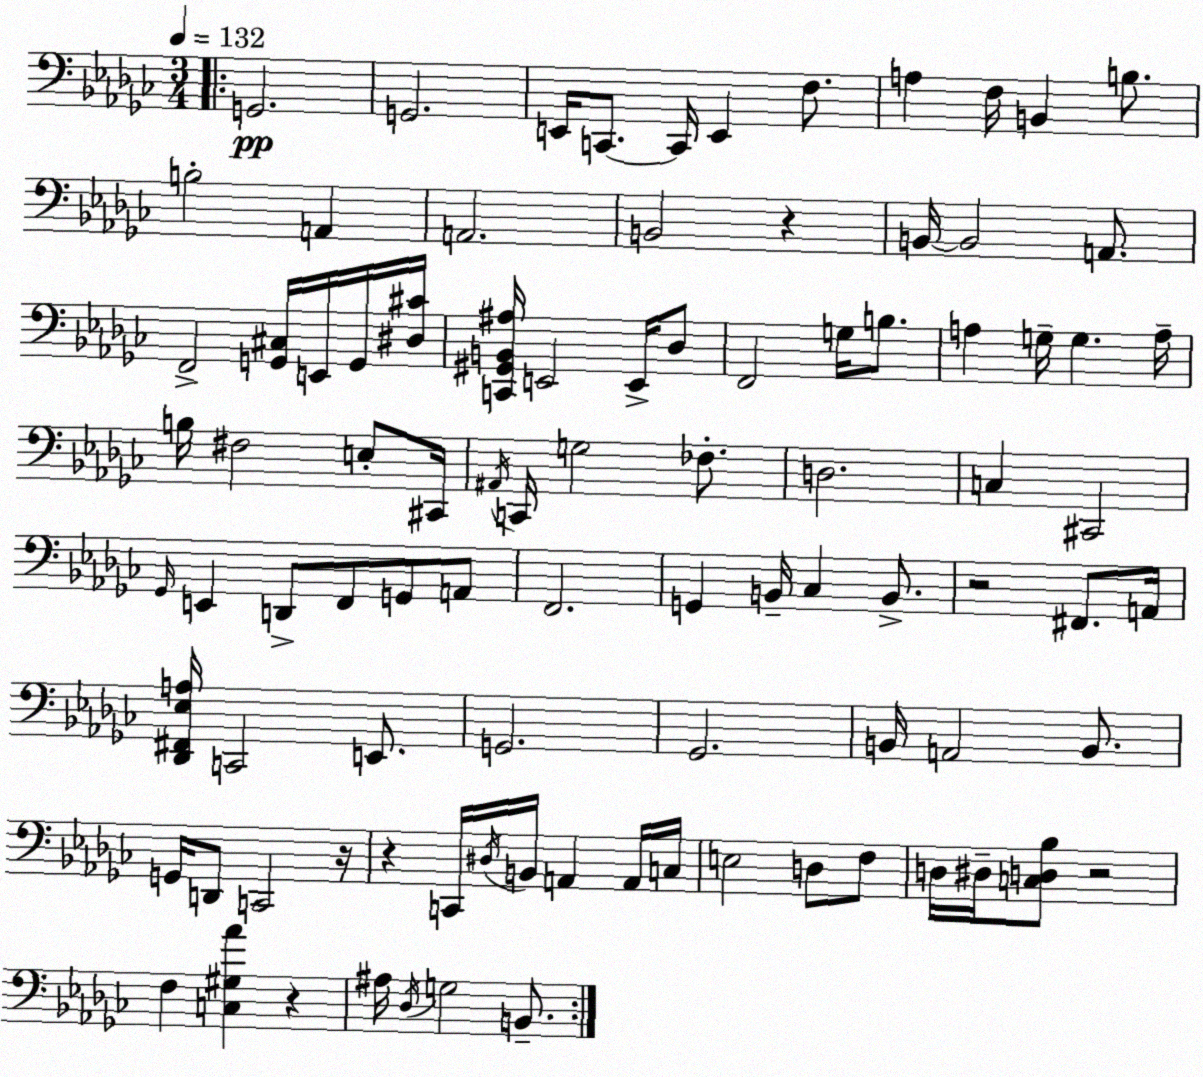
X:1
T:
M:3/4
L:1/8
Q:1/4=132
K:Ebm clef=bass
|: !pp!=G,,6 | =G,,6 | =E,,/2 =C,,3/2- =C,,/2 =E,,2 F,3/2 | =A,2 F,/2 =B,,2 =B,3/2 |
.=B,4 =A,,2 | =A,,6 | =B,,4 z2 | =B,,/2- =B,,4 =A,,3/2 |
!accent!F,,4 [=G,,^C,]/2 =E,,/2 =G,,/2 [^D,^C]/2 | [=C,,^G,,=B,,^A,]/2 =E,,4 !accent!=E,,/2 D, | F,,4 =G,/2 =B,3/2 | =A,2 !tenuto!=G,/2 =G,3 !tenuto!=A,/2 |
=B,/2 ^F,4 .=E, ^C,,/2 | {/^A,,/2} =C,,/2 =G,4 ._F,3/2 | =D,6 | =C,2 ^C,,4 |
{G,,/2} =E,,2 !accent!=D,, F,, =G,, =A,, | F,,6 | =G,,2 !tenuto!=B,,/2 C,2 !accent!=B,,3/2 | z4 ^F,,3/2 =A,,/2 |
[D,,^F,,E,=A,]/2 =C,,4 =E,,3/2 | =G,,6 | G,,6 | =B,,/2 =A,,4 =B,,3/2 |
=G,,/2 =D,, =C,,4 z/2 | z2 =C,,/2 {/^D,/2} =B,,/2 =A,,2 =A,,/2 =C,/2 | =E,4 =D, F, | =D,/2 !tenuto!^D,/2 [=C,=D,B,] z4 |
F,2 [=C,^G,A]2 z2 | ^A,/2 {/D,/2} =G,4 !tenuto!=B,,3/2 :|